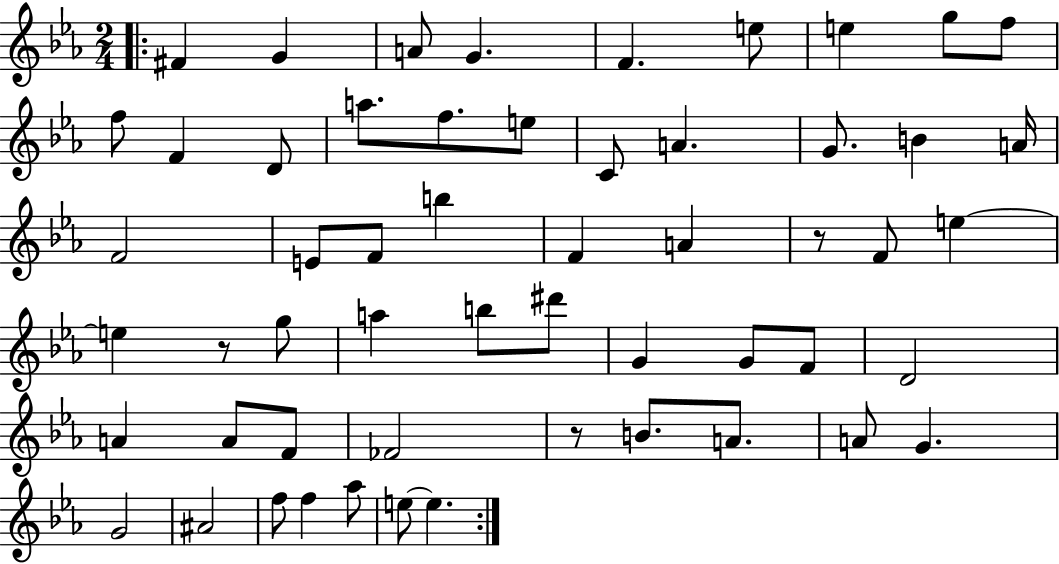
F#4/q G4/q A4/e G4/q. F4/q. E5/e E5/q G5/e F5/e F5/e F4/q D4/e A5/e. F5/e. E5/e C4/e A4/q. G4/e. B4/q A4/s F4/h E4/e F4/e B5/q F4/q A4/q R/e F4/e E5/q E5/q R/e G5/e A5/q B5/e D#6/e G4/q G4/e F4/e D4/h A4/q A4/e F4/e Fb4/h R/e B4/e. A4/e. A4/e G4/q. G4/h A#4/h F5/e F5/q Ab5/e E5/e E5/q.